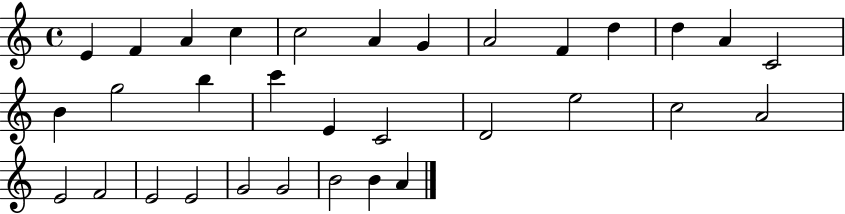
{
  \clef treble
  \time 4/4
  \defaultTimeSignature
  \key c \major
  e'4 f'4 a'4 c''4 | c''2 a'4 g'4 | a'2 f'4 d''4 | d''4 a'4 c'2 | \break b'4 g''2 b''4 | c'''4 e'4 c'2 | d'2 e''2 | c''2 a'2 | \break e'2 f'2 | e'2 e'2 | g'2 g'2 | b'2 b'4 a'4 | \break \bar "|."
}